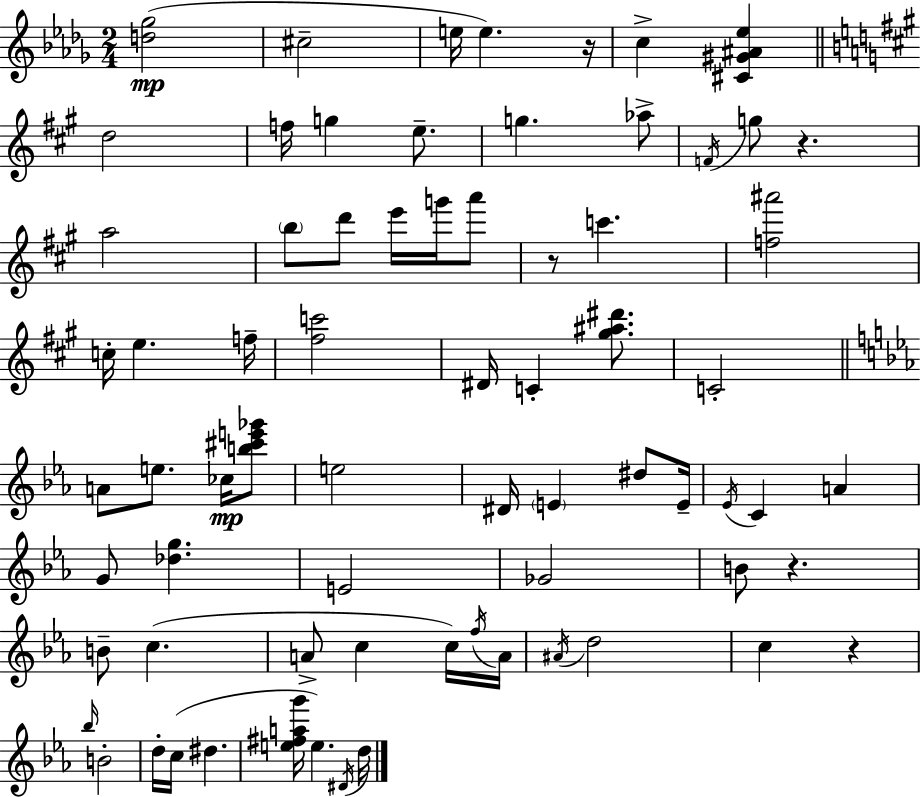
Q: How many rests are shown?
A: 5